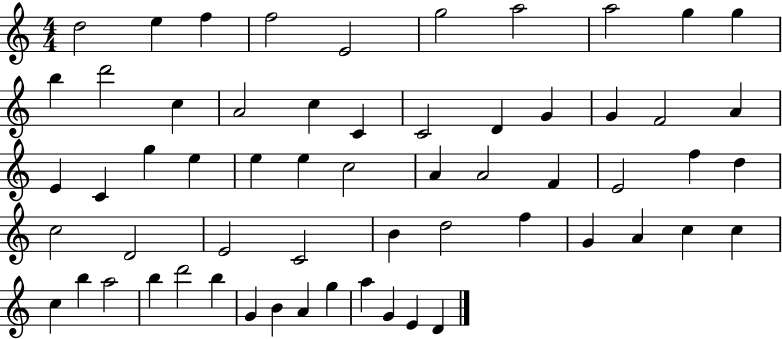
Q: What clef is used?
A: treble